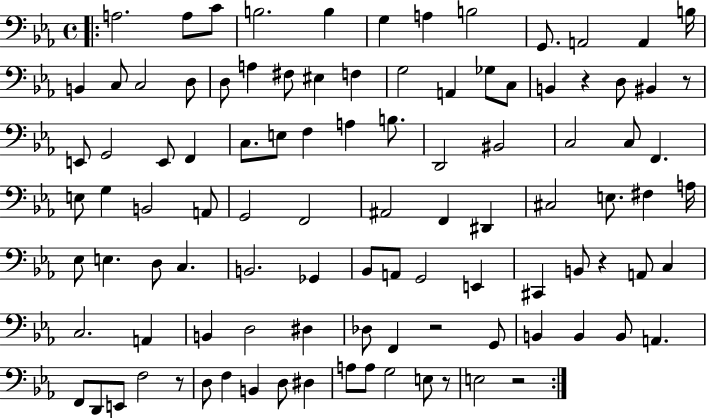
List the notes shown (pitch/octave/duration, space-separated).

A3/h. A3/e C4/e B3/h. B3/q G3/q A3/q B3/h G2/e. A2/h A2/q B3/s B2/q C3/e C3/h D3/e D3/e A3/q F#3/e E#3/q F3/q G3/h A2/q Gb3/e C3/e B2/q R/q D3/e B#2/q R/e E2/e G2/h E2/e F2/q C3/e. E3/e F3/q A3/q B3/e. D2/h B#2/h C3/h C3/e F2/q. E3/e G3/q B2/h A2/e G2/h F2/h A#2/h F2/q D#2/q C#3/h E3/e. F#3/q A3/s Eb3/e E3/q. D3/e C3/q. B2/h. Gb2/q Bb2/e A2/e G2/h E2/q C#2/q B2/e R/q A2/e C3/q C3/h. A2/q B2/q D3/h D#3/q Db3/e F2/q R/h G2/e B2/q B2/q B2/e A2/q. F2/e D2/e E2/e F3/h R/e D3/e F3/q B2/q D3/e D#3/q A3/e A3/e G3/h E3/e R/e E3/h R/h